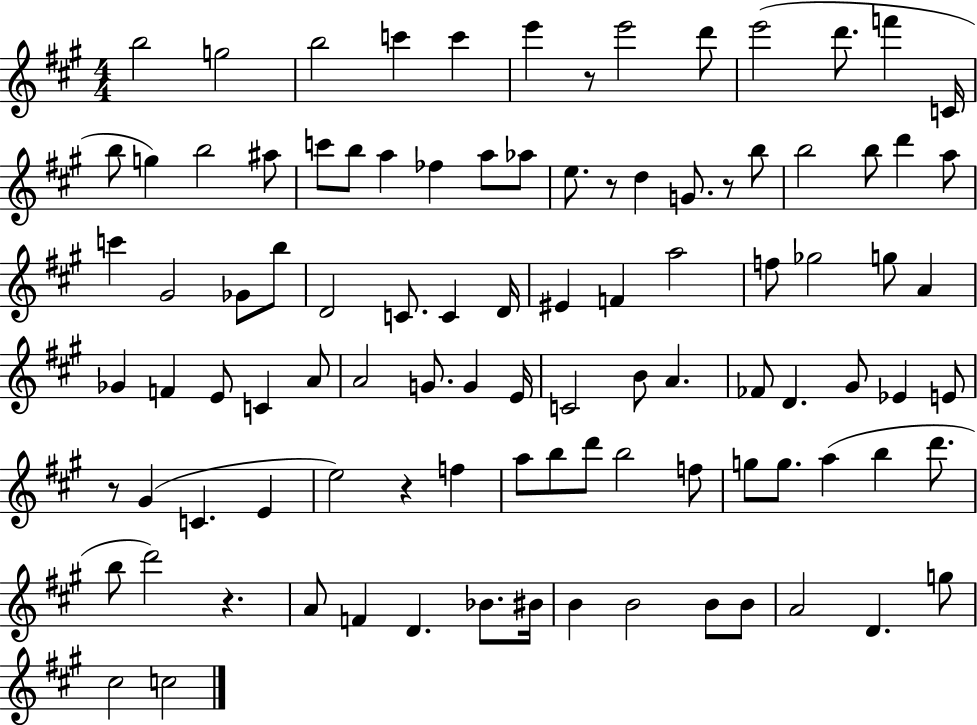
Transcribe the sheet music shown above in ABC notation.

X:1
T:
M:4/4
L:1/8
K:A
b4 =g4 | b4 =c'2 =c'2 | e'2 z e'4 d' | (e'4 d'3/2 =f'2 =C/2 |
b =g2) b4 ^a | =c' b a2 _f2 a _a | e3/2 z d2 =G3/2 z b | b4 b d'2 a |
=c'2 G4 _G b | D4 =C3/2 =C2 D/2 | ^E2 =F2 a4 | =f _g4 =g A2 |
_G2 =F2 E =C2 A | A4 =G3/2 =G2 E/2 | =C4 B A3 | _F D3 G _E2 =E |
z (G2 =C3 E2 | e4) z2 =f2 | a b d' b4 =f | =g =g3/2 (a2 b2 d'3/2 |
b d'4) z3 | A =F2 D3 _B3/2 ^B/2 | B2 B4 B B | A4 D3 =g |
c4 =c4 |]